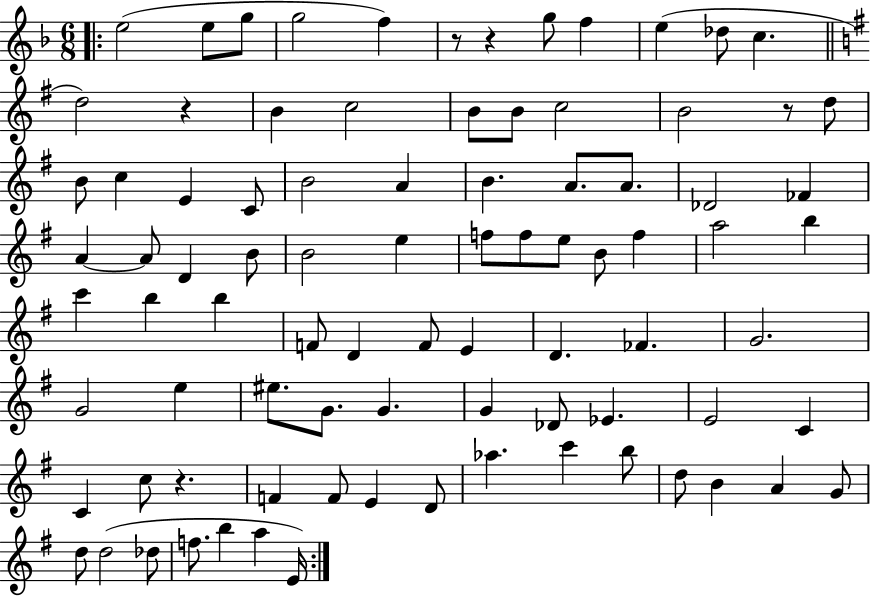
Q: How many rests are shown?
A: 5